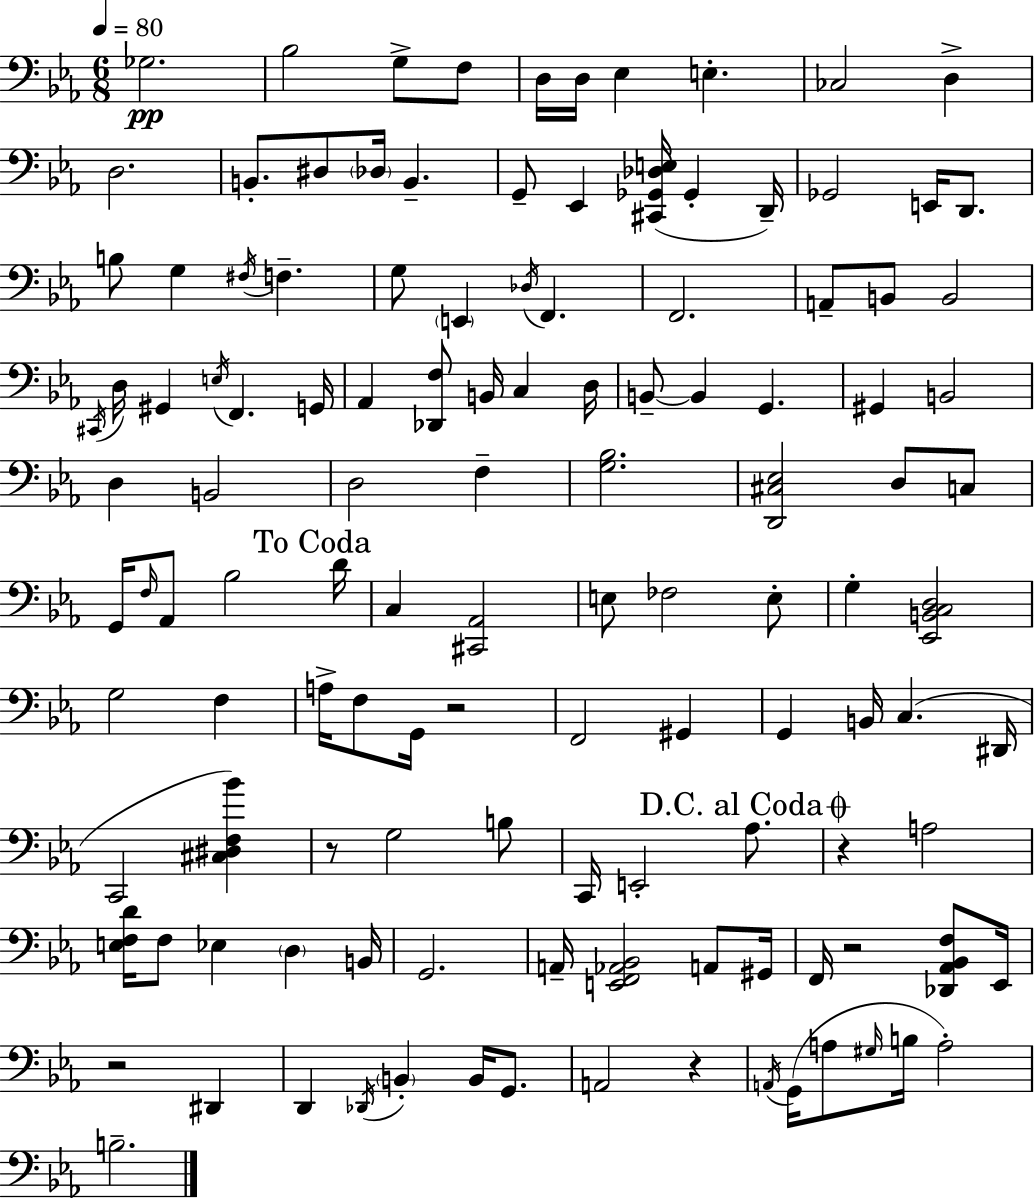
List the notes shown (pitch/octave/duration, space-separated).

Gb3/h. Bb3/h G3/e F3/e D3/s D3/s Eb3/q E3/q. Cb3/h D3/q D3/h. B2/e. D#3/e Db3/s B2/q. G2/e Eb2/q [C#2,Gb2,Db3,E3]/s Gb2/q D2/s Gb2/h E2/s D2/e. B3/e G3/q {F#3/s} F3/q. G3/e E2/q {Db3/s} F2/q. F2/h. A2/e B2/e B2/h {C#2/s} D3/s G#2/q {E3/s} F2/q. G2/s Ab2/q [Db2,F3]/e B2/s C3/q D3/s B2/e B2/q G2/q. G#2/q B2/h D3/q B2/h D3/h F3/q [G3,Bb3]/h. [D2,C#3,Eb3]/h D3/e C3/e G2/s {F3/s} Ab2/e Bb3/h D4/s C3/q [C#2,Ab2]/h E3/e Fb3/h E3/e G3/q [Eb2,B2,C3,D3]/h G3/h F3/q A3/s F3/e G2/s R/h F2/h G#2/q G2/q B2/s C3/q. D#2/s C2/h [C#3,D#3,F3,Bb4]/q R/e G3/h B3/e C2/s E2/h Ab3/e. R/q A3/h [E3,F3,D4]/s F3/e Eb3/q D3/q B2/s G2/h. A2/s [E2,F2,Ab2,Bb2]/h A2/e G#2/s F2/s R/h [Db2,Ab2,Bb2,F3]/e Eb2/s R/h D#2/q D2/q {Db2/s} B2/q B2/s G2/e. A2/h R/q {A2/s} G2/s A3/e {G#3/s} B3/s A3/h B3/h.